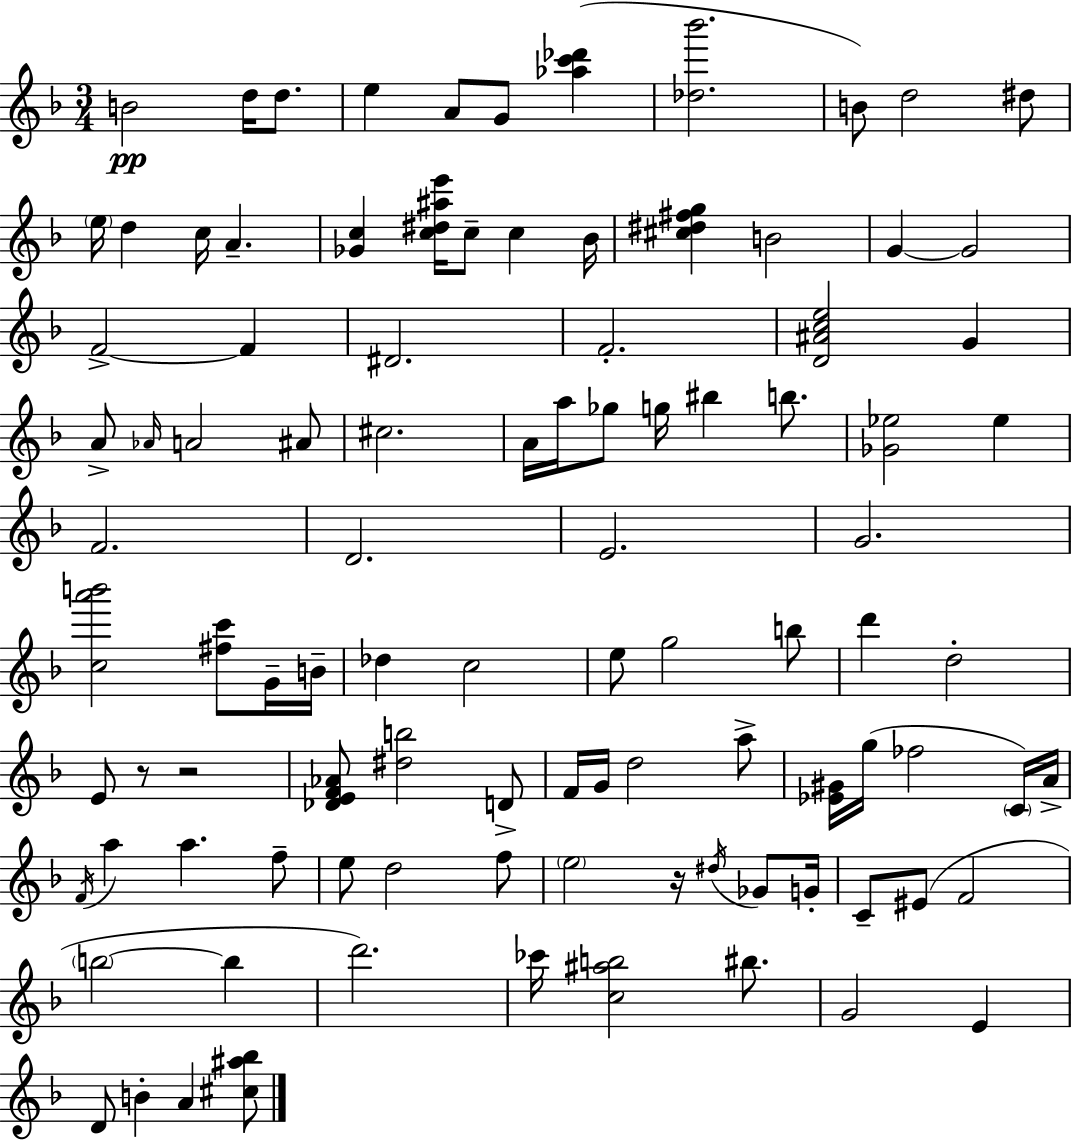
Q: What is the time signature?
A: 3/4